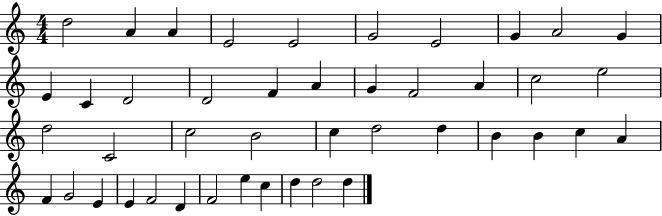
{
  \clef treble
  \numericTimeSignature
  \time 4/4
  \key c \major
  d''2 a'4 a'4 | e'2 e'2 | g'2 e'2 | g'4 a'2 g'4 | \break e'4 c'4 d'2 | d'2 f'4 a'4 | g'4 f'2 a'4 | c''2 e''2 | \break d''2 c'2 | c''2 b'2 | c''4 d''2 d''4 | b'4 b'4 c''4 a'4 | \break f'4 g'2 e'4 | e'4 f'2 d'4 | f'2 e''4 c''4 | d''4 d''2 d''4 | \break \bar "|."
}